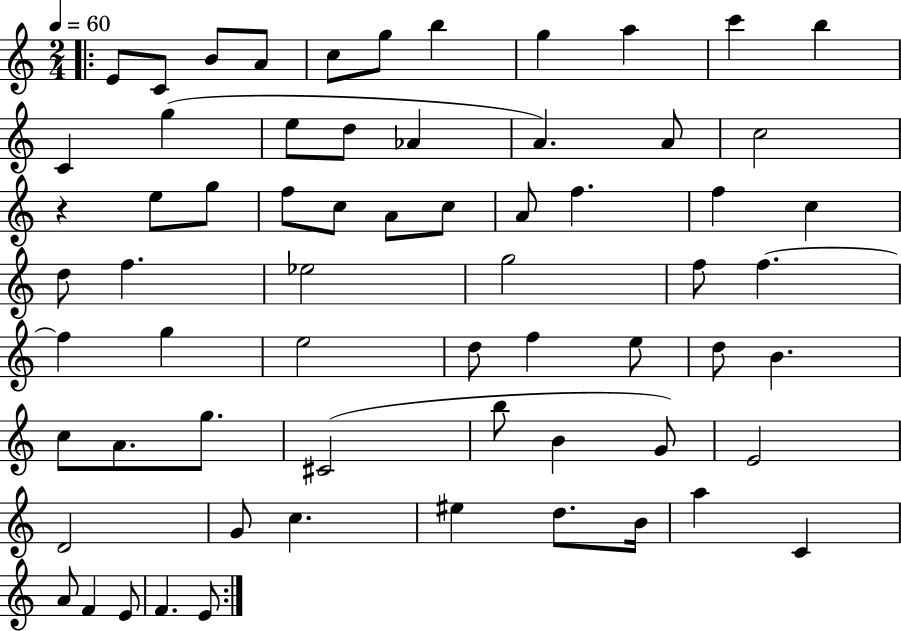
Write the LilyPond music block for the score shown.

{
  \clef treble
  \numericTimeSignature
  \time 2/4
  \key c \major
  \tempo 4 = 60
  \repeat volta 2 { \bar ".|:" e'8 c'8 b'8 a'8 | c''8 g''8 b''4 | g''4 a''4 | c'''4 b''4 | \break c'4 g''4( | e''8 d''8 aes'4 | a'4.) a'8 | c''2 | \break r4 e''8 g''8 | f''8 c''8 a'8 c''8 | a'8 f''4. | f''4 c''4 | \break d''8 f''4. | ees''2 | g''2 | f''8 f''4.~ | \break f''4 g''4 | e''2 | d''8 f''4 e''8 | d''8 b'4. | \break c''8 a'8. g''8. | cis'2( | b''8 b'4 g'8) | e'2 | \break d'2 | g'8 c''4. | eis''4 d''8. b'16 | a''4 c'4 | \break a'8 f'4 e'8 | f'4. e'8 | }
}